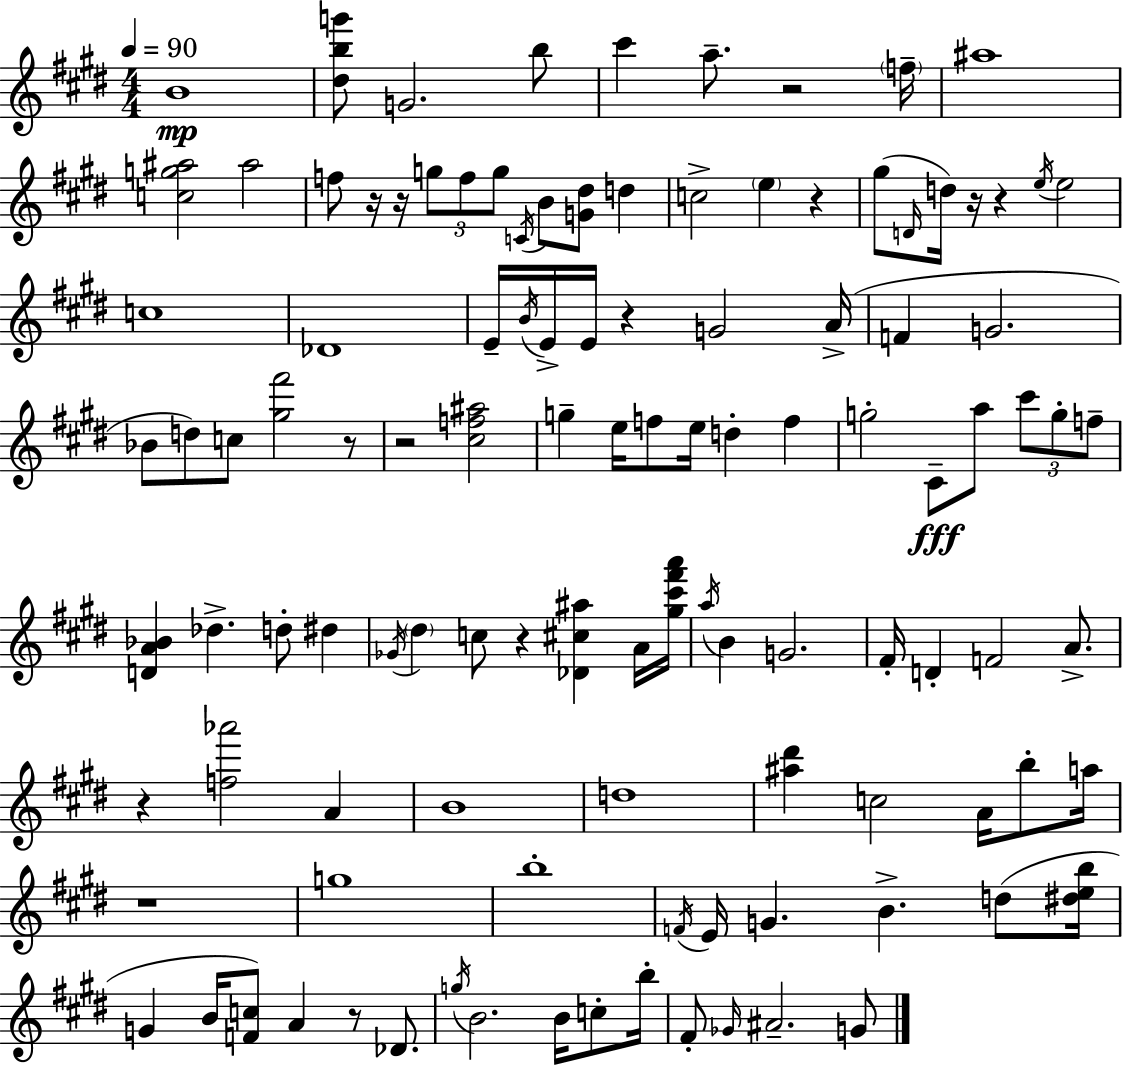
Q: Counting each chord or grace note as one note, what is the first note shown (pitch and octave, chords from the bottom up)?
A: B4